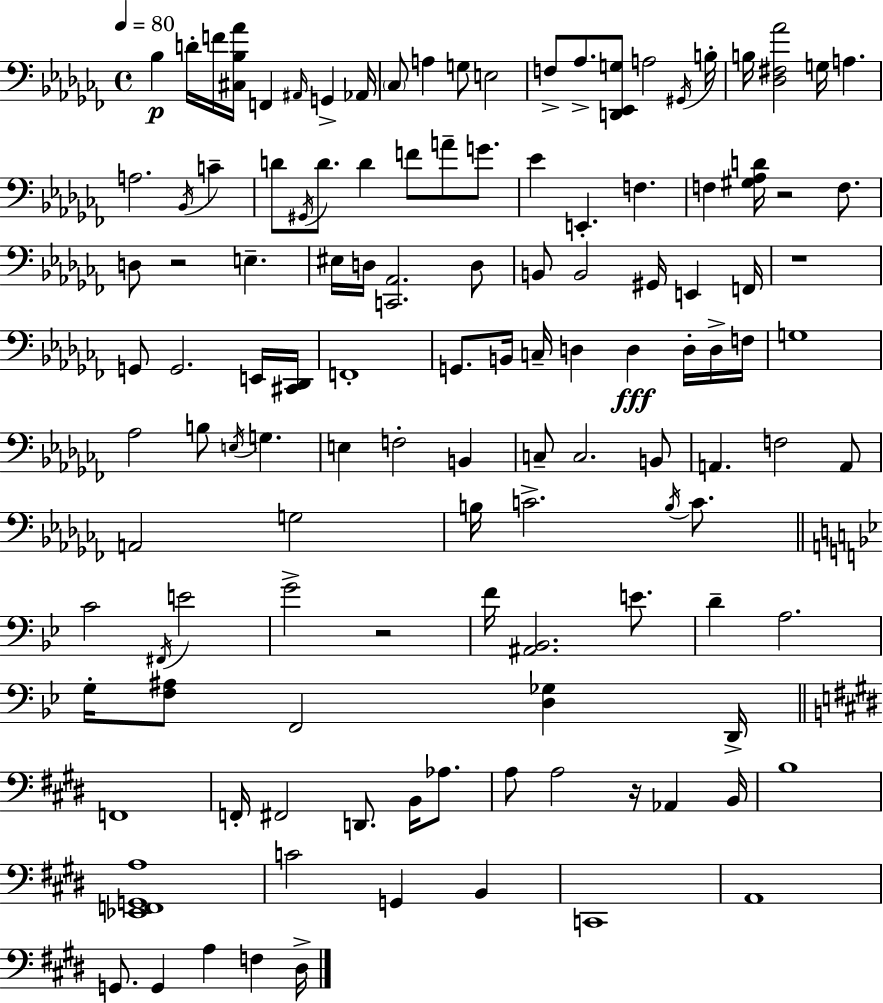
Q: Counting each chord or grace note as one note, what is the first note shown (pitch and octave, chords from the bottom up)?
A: Bb3